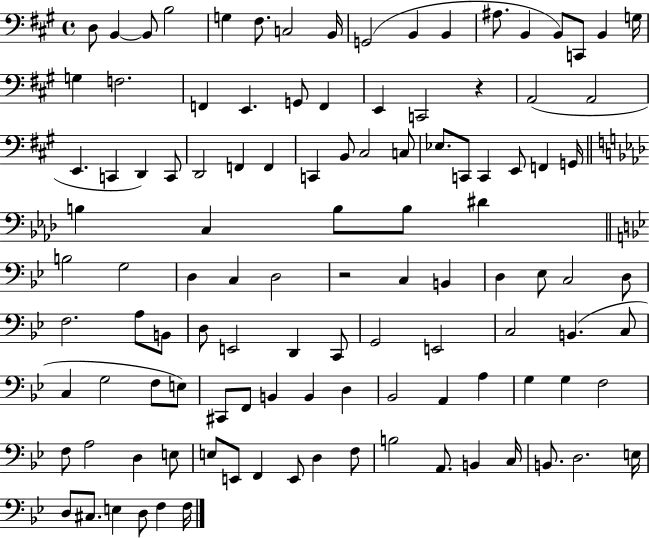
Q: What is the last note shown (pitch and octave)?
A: F3